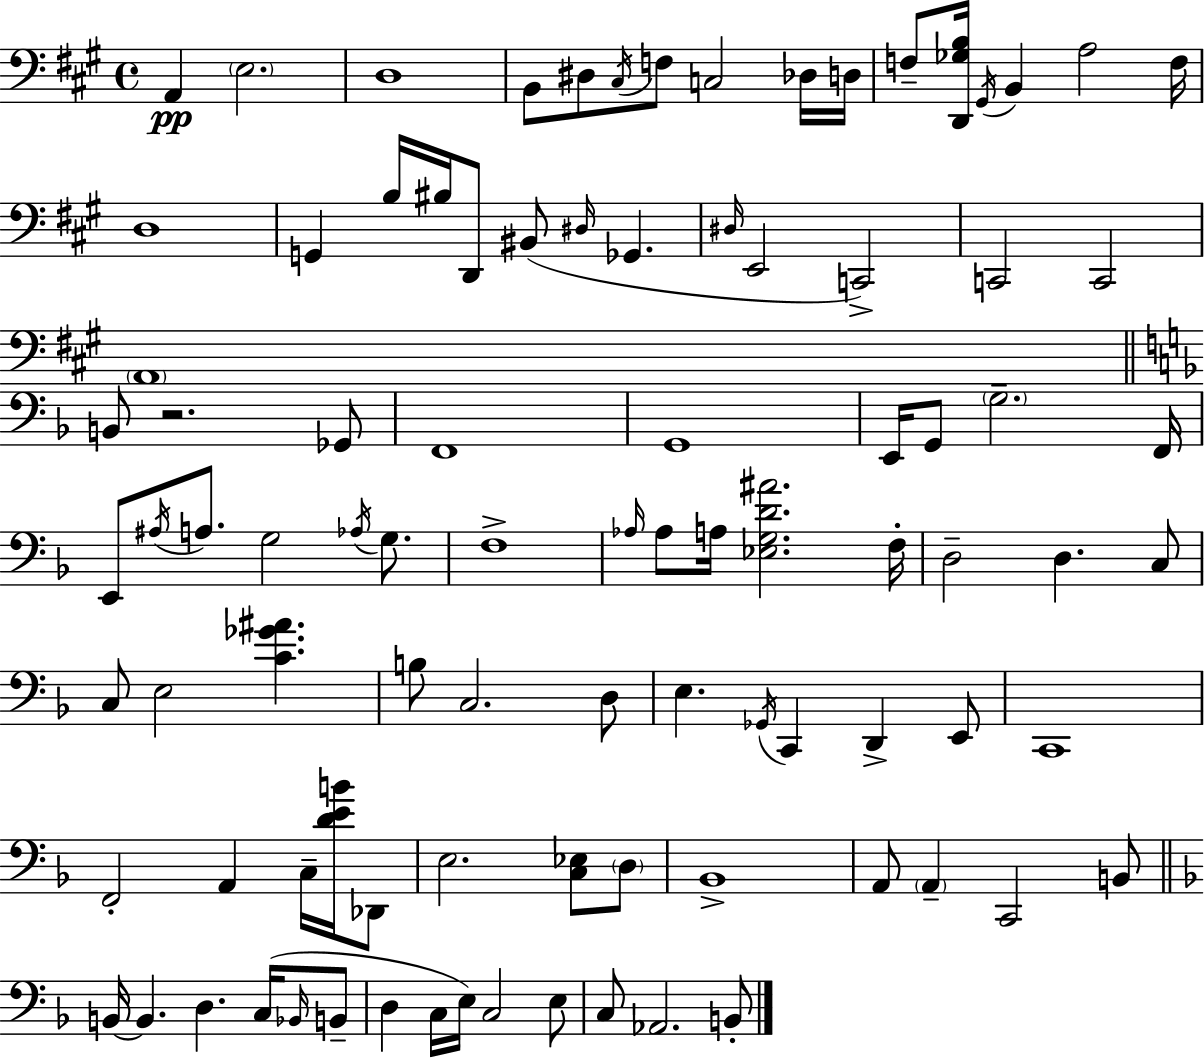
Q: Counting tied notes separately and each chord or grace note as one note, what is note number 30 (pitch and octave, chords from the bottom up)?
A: A2